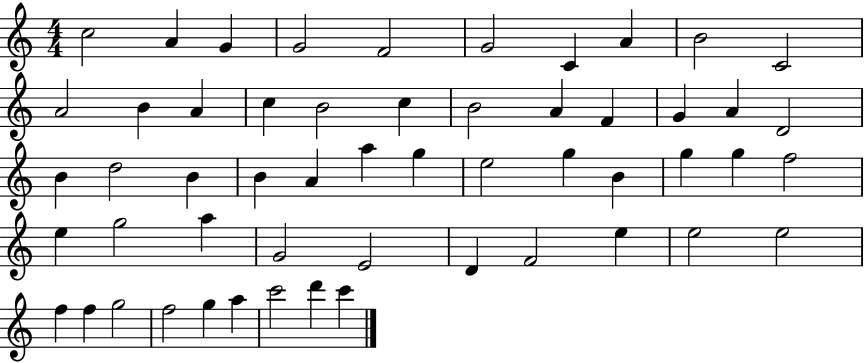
{
  \clef treble
  \numericTimeSignature
  \time 4/4
  \key c \major
  c''2 a'4 g'4 | g'2 f'2 | g'2 c'4 a'4 | b'2 c'2 | \break a'2 b'4 a'4 | c''4 b'2 c''4 | b'2 a'4 f'4 | g'4 a'4 d'2 | \break b'4 d''2 b'4 | b'4 a'4 a''4 g''4 | e''2 g''4 b'4 | g''4 g''4 f''2 | \break e''4 g''2 a''4 | g'2 e'2 | d'4 f'2 e''4 | e''2 e''2 | \break f''4 f''4 g''2 | f''2 g''4 a''4 | c'''2 d'''4 c'''4 | \bar "|."
}